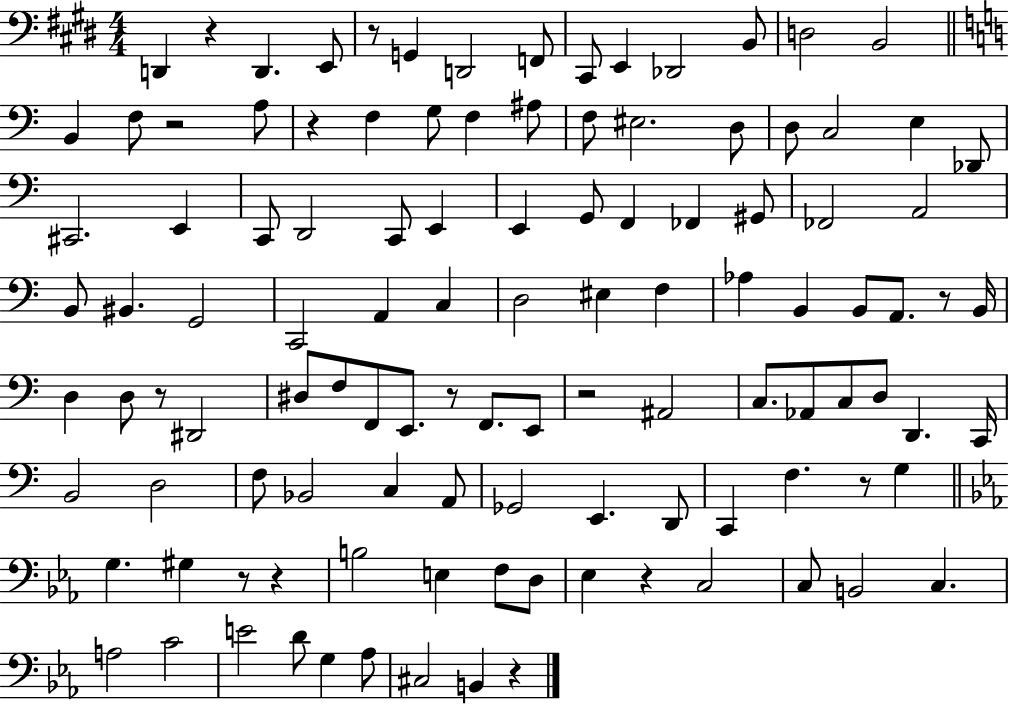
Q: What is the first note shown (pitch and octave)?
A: D2